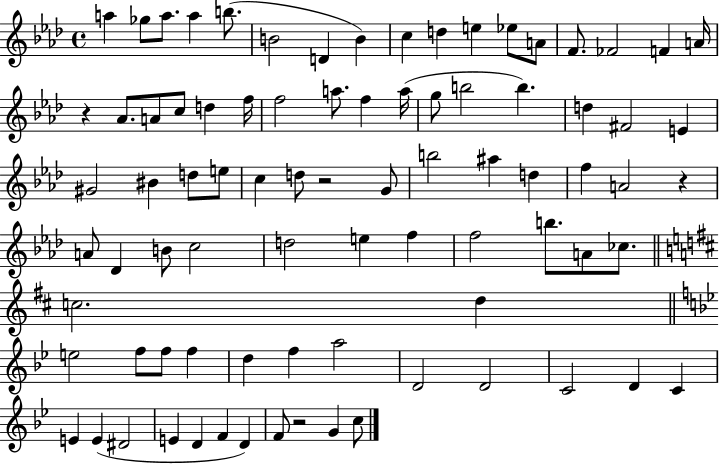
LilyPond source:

{
  \clef treble
  \time 4/4
  \defaultTimeSignature
  \key aes \major
  a''4 ges''8 a''8. a''4 b''8.( | b'2 d'4 b'4) | c''4 d''4 e''4 ees''8 a'8 | f'8. fes'2 f'4 a'16 | \break r4 aes'8. a'8 c''8 d''4 f''16 | f''2 a''8. f''4 a''16( | g''8 b''2 b''4.) | d''4 fis'2 e'4 | \break gis'2 bis'4 d''8 e''8 | c''4 d''8 r2 g'8 | b''2 ais''4 d''4 | f''4 a'2 r4 | \break a'8 des'4 b'8 c''2 | d''2 e''4 f''4 | f''2 b''8. a'8 ces''8. | \bar "||" \break \key d \major c''2. d''4 | \bar "||" \break \key bes \major e''2 f''8 f''8 f''4 | d''4 f''4 a''2 | d'2 d'2 | c'2 d'4 c'4 | \break e'4 e'4( dis'2 | e'4 d'4 f'4 d'4) | f'8 r2 g'4 c''8 | \bar "|."
}